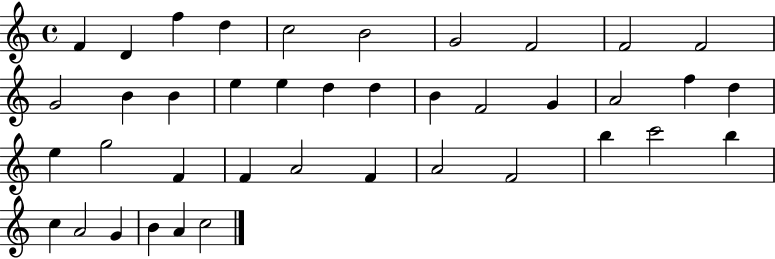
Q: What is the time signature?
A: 4/4